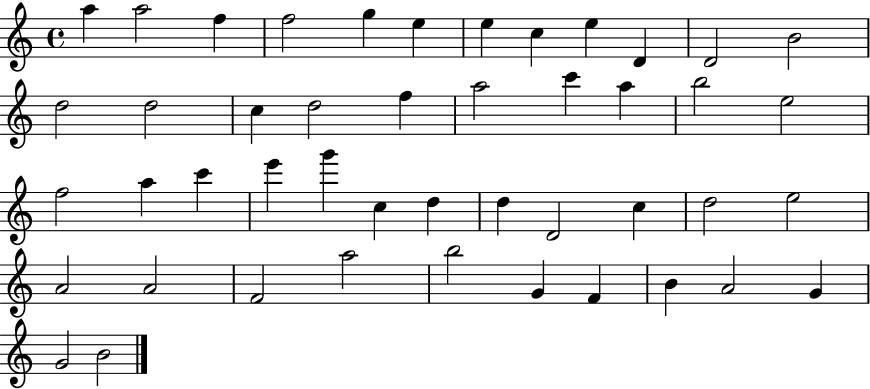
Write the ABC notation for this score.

X:1
T:
M:C
L:1/8
K:C
a2 a4 f2 | f4 g2 e2 | e2 c2 e2 D2 | D4 B4 |
d4 d4 | c2 d4 f2 | a4 c'2 a2 | b4 e4 |
f4 a2 c'2 | e'2 g'2 c2 d2 | d2 D4 c2 | d4 e4 |
A4 A4 | F4 a4 | b4 G2 F2 | B2 A4 G2 |
G4 B4 |]